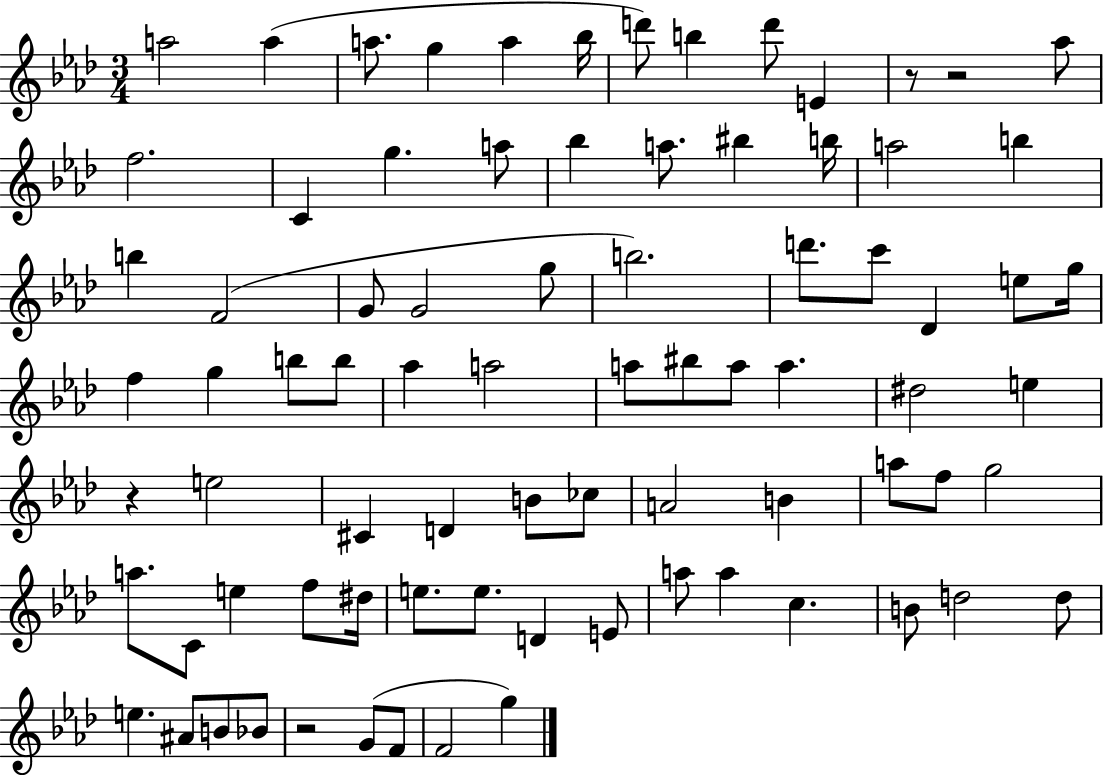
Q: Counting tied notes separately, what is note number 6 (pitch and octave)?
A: Bb5